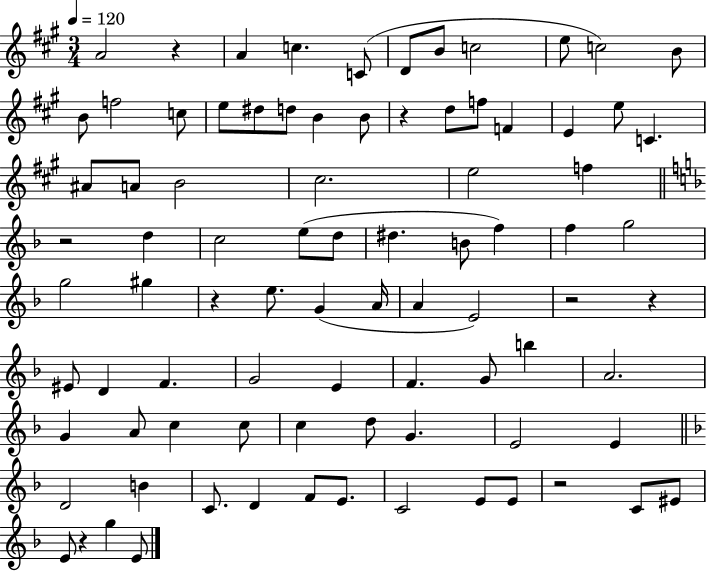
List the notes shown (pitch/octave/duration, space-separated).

A4/h R/q A4/q C5/q. C4/e D4/e B4/e C5/h E5/e C5/h B4/e B4/e F5/h C5/e E5/e D#5/e D5/e B4/q B4/e R/q D5/e F5/e F4/q E4/q E5/e C4/q. A#4/e A4/e B4/h C#5/h. E5/h F5/q R/h D5/q C5/h E5/e D5/e D#5/q. B4/e F5/q F5/q G5/h G5/h G#5/q R/q E5/e. G4/q A4/s A4/q E4/h R/h R/q E#4/e D4/q F4/q. G4/h E4/q F4/q. G4/e B5/q A4/h. G4/q A4/e C5/q C5/e C5/q D5/e G4/q. E4/h E4/q D4/h B4/q C4/e. D4/q F4/e E4/e. C4/h E4/e E4/e R/h C4/e E#4/e E4/e R/q G5/q E4/e